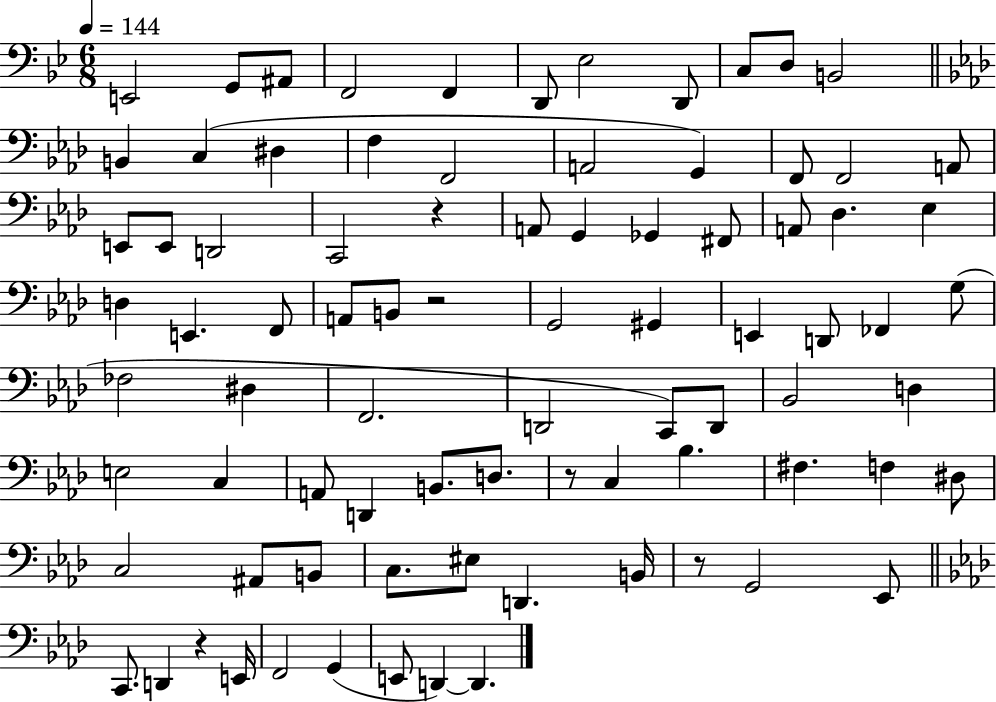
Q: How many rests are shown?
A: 5